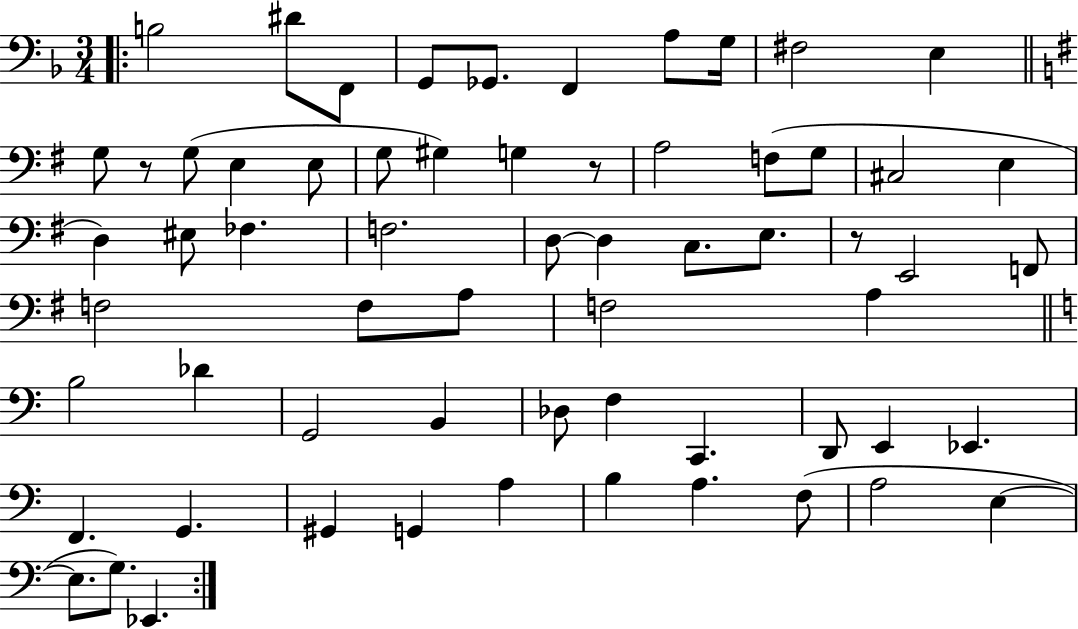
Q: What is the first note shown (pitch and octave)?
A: B3